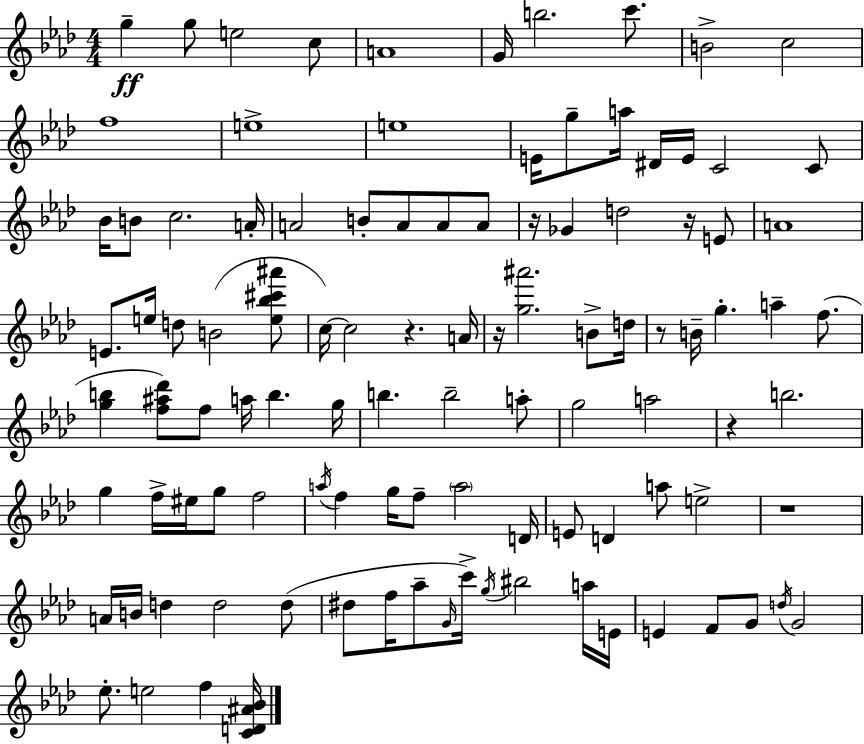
G5/q G5/e E5/h C5/e A4/w G4/s B5/h. C6/e. B4/h C5/h F5/w E5/w E5/w E4/s G5/e A5/s D#4/s E4/s C4/h C4/e Bb4/s B4/e C5/h. A4/s A4/h B4/e A4/e A4/e A4/e R/s Gb4/q D5/h R/s E4/e A4/w E4/e. E5/s D5/e B4/h [E5,Bb5,C#6,A#6]/e C5/s C5/h R/q. A4/s R/s [G5,A#6]/h. B4/e D5/s R/e B4/s G5/q. A5/q F5/e. [G5,B5]/q [F5,A#5,Db6]/e F5/e A5/s B5/q. G5/s B5/q. B5/h A5/e G5/h A5/h R/q B5/h. G5/q F5/s E#5/s G5/e F5/h {A5/s} F5/q G5/s F5/e A5/h D4/s E4/e D4/q A5/e E5/h R/w A4/s B4/s D5/q D5/h D5/e D#5/e F5/s Ab5/e {G4/s} C6/s {G5/s} B#5/h A5/s E4/s E4/q F4/e G4/e {D5/s} G4/h Eb5/e. E5/h F5/q [C4,D4,A#4,Bb4]/s